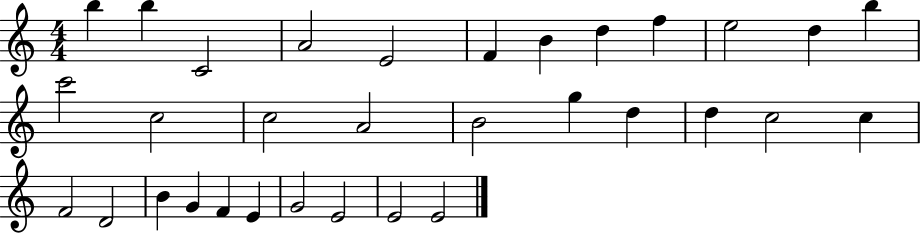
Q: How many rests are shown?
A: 0